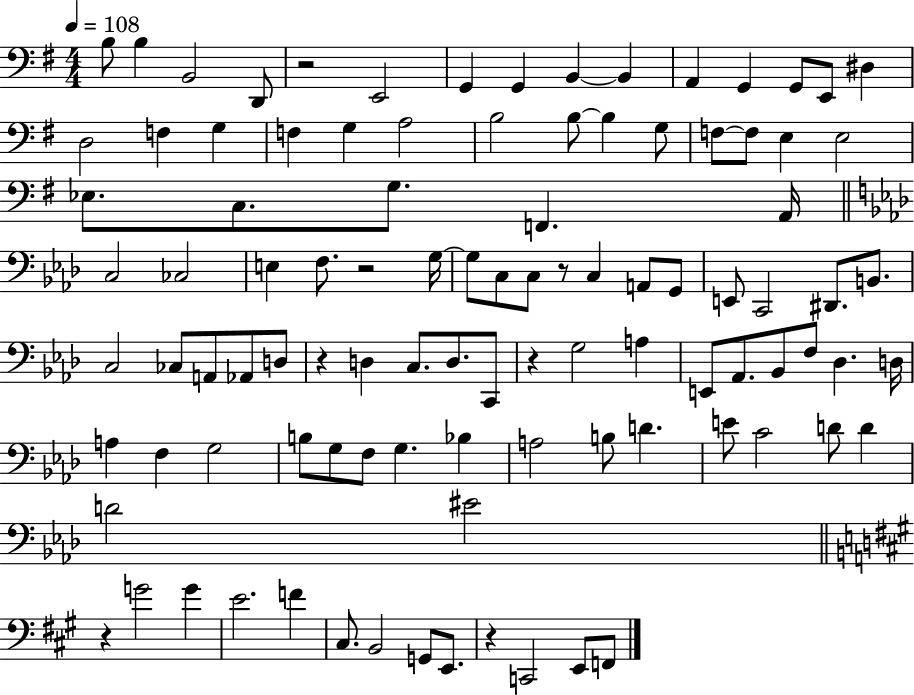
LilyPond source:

{
  \clef bass
  \numericTimeSignature
  \time 4/4
  \key g \major
  \tempo 4 = 108
  b8 b4 b,2 d,8 | r2 e,2 | g,4 g,4 b,4~ b,4 | a,4 g,4 g,8 e,8 dis4 | \break d2 f4 g4 | f4 g4 a2 | b2 b8~ b4 g8 | f8~ f8 e4 e2 | \break ees8. c8. g8. f,4. a,16 | \bar "||" \break \key f \minor c2 ces2 | e4 f8. r2 g16~ | g8 c8 c8 r8 c4 a,8 g,8 | e,8 c,2 dis,8. b,8. | \break c2 ces8 a,8 aes,8 d8 | r4 d4 c8. d8. c,8 | r4 g2 a4 | e,8 aes,8. bes,8 f8 des4. d16 | \break a4 f4 g2 | b8 g8 f8 g4. bes4 | a2 b8 d'4. | e'8 c'2 d'8 d'4 | \break d'2 eis'2 | \bar "||" \break \key a \major r4 g'2 g'4 | e'2. f'4 | cis8. b,2 g,8 e,8. | r4 c,2 e,8 f,8 | \break \bar "|."
}